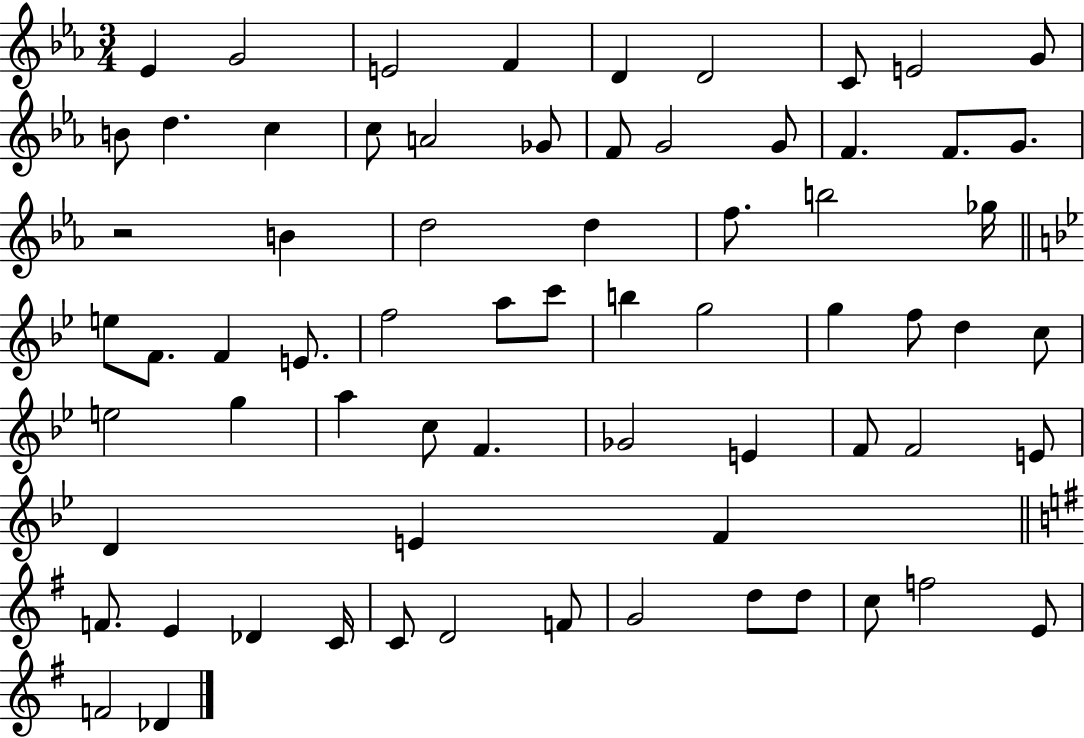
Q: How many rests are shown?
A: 1